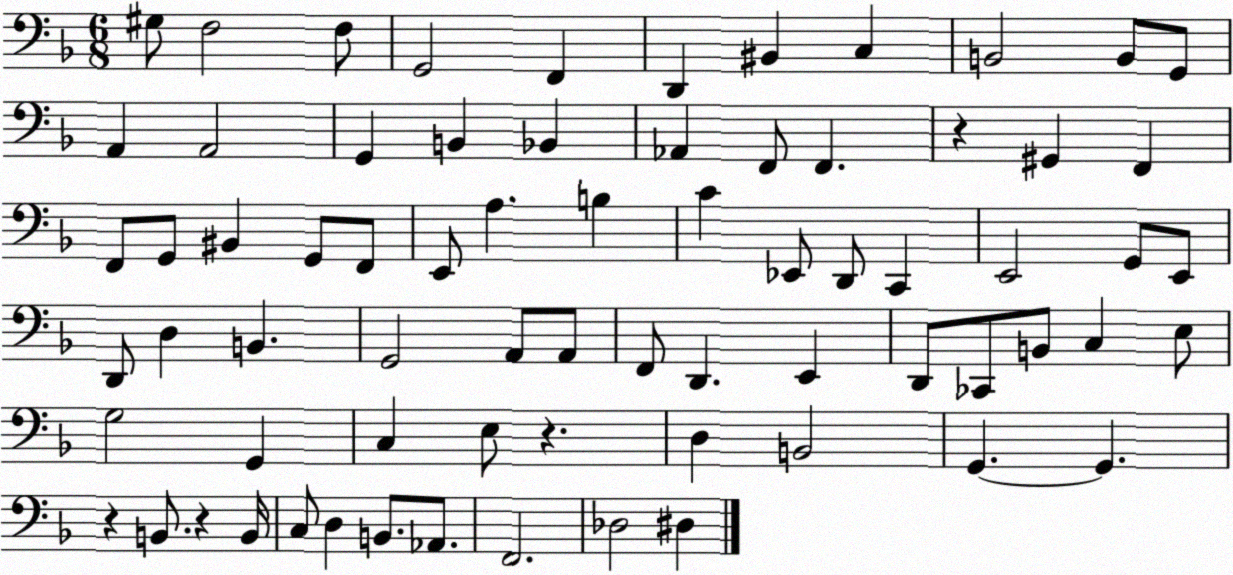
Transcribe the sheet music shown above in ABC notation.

X:1
T:
M:6/8
L:1/8
K:F clef=bass
^G, F,4 F, | G,,4 F,,2 | D,,2 ^B,,2 C,2 | =B,,4 =B,, G,, |
A,,2 A,,4 | G,,2 =B,,2 _B,,2 | _A,,2 F,, F,,3 | z2 ^G,,2 F,,2 |
F,, G,, ^B,,2 G,, F,, | E,, A,3 =B,2 | C2 _E,, D,, C,,2 | E,,4 G,, E,, |
D,, D,2 =B,,3 | G,,4 A,, A,, | F,, D,,3 E,,2 | D,, _C,, =B,, =C,2 E, |
G,4 G,,2 | C,2 E, z3 | D,2 =B,,4 | G,,3- G,,3 |
z2 =B,,3/2 z2 =B,,/2 | C, D,2 =B,,3/2 _A,,3/2 | F,,6 | _D,4 ^D,2 |]